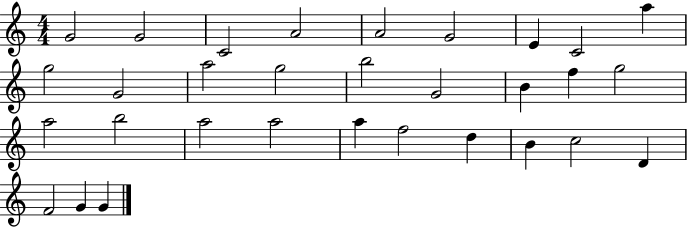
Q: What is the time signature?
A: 4/4